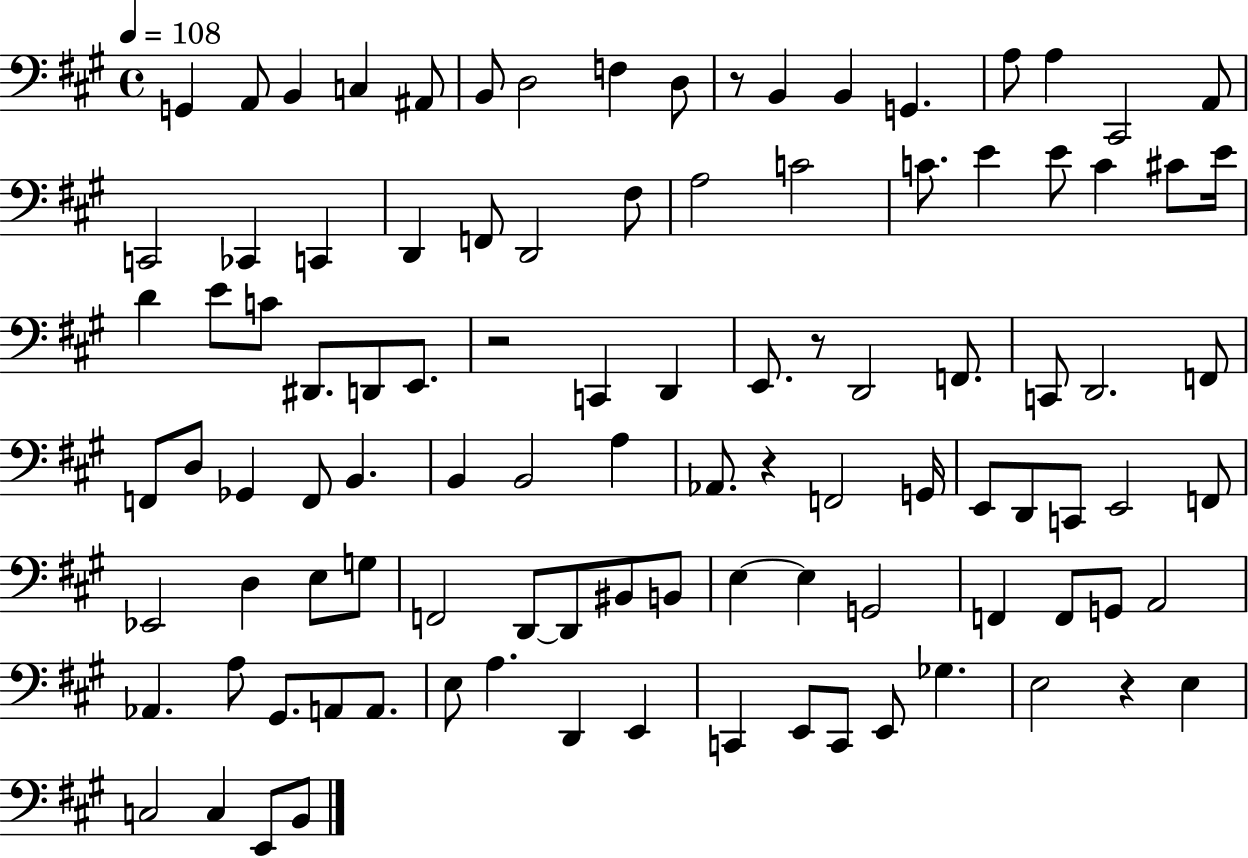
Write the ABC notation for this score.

X:1
T:
M:C
L:1/8
Q:1/4=108
K:A clef=bass
=G,,2 A,, B,,2 =C,2 ^A,, | B,, D,4 =F,2 D, | z B,,2 B,,2 =G,,3 | A, A,2 C,,4 A,, |
=C,,4 _C,,2 =C,,2 | D,,2 =F,, D,,4 ^F, | A,4 =C4 | =C3/2 E2 E =C2 ^C E/2 |
D2 E =C ^D,,3/2 =D,, E,,3/2 | z4 =C,,2 D,,2 | E,,3/2 z D,,4 =F,,3/2 | =C,, D,,6 =F,, |
=F,, D, _G,,2 =F,, B,,3 | B,,2 B,,4 A,2 | _A,,3/2 z2 =F,,4 =G,,/2 | E,, D,, =C,, E,,4 =F,, |
_E,,4 D,2 =E, =G, | =F,,4 D,,- D,, ^B,, =B,, | E,2- E,2 =G,,4 | =F,,2 =F,, =G,, A,,4 |
_A,,3 =A, G,,3/2 =A,, =A,,3/2 | E, A,3 D,,2 E,,2 | =C,,2 E,, =C,, E,, _G,3 | E,4 z2 E,2 |
=C,4 =C,2 E,, B,, |]